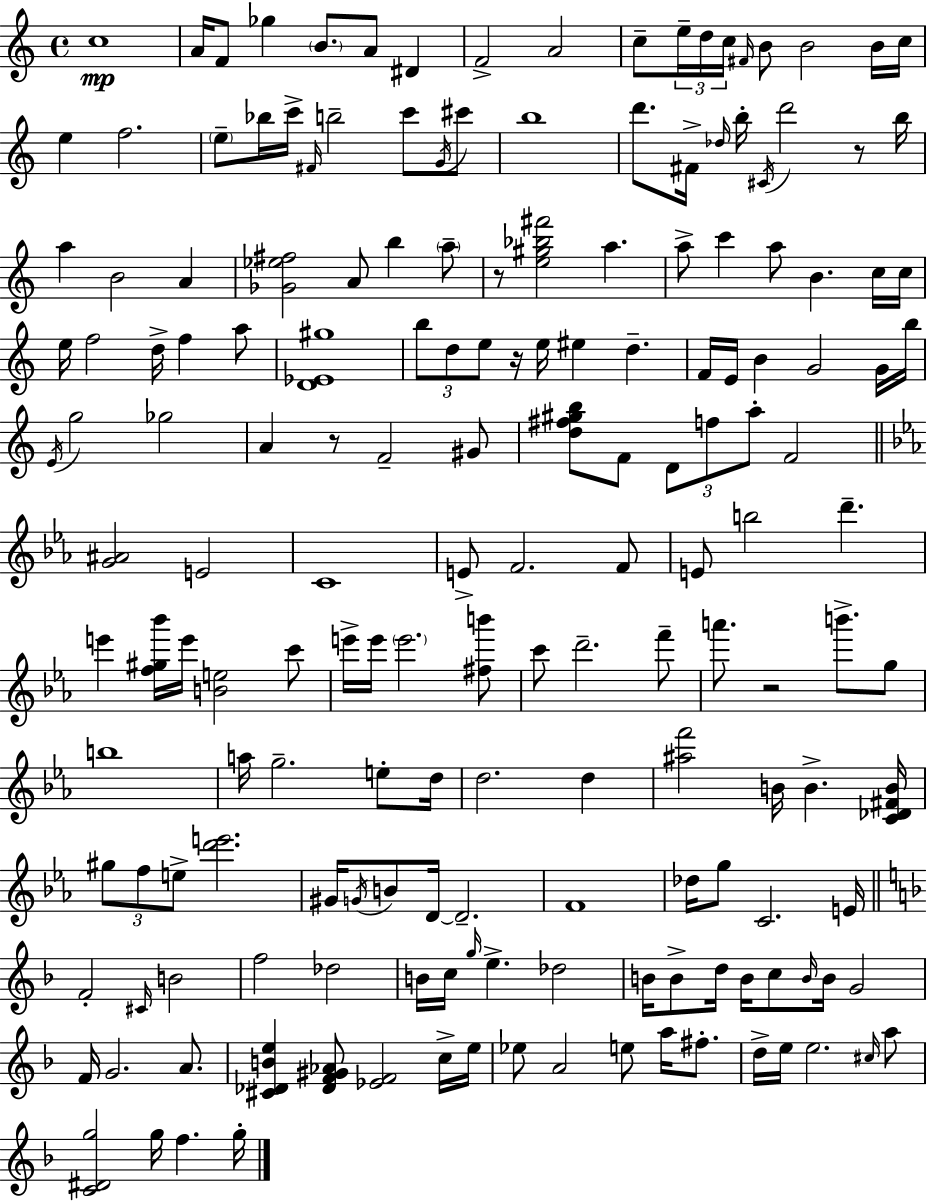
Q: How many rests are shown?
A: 5